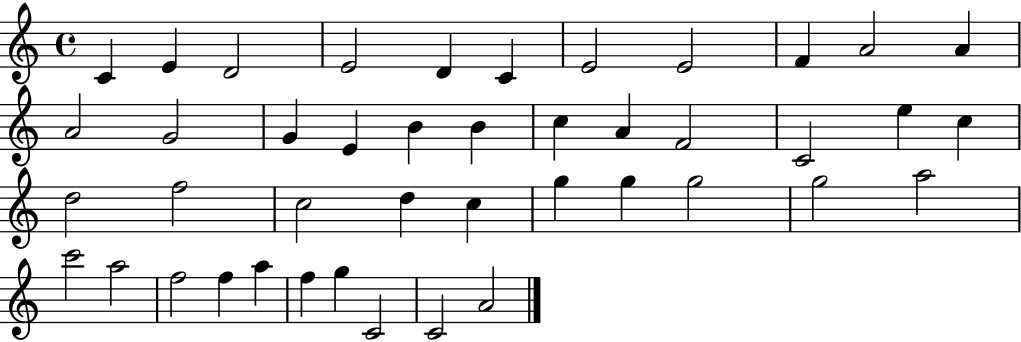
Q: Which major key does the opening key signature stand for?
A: C major